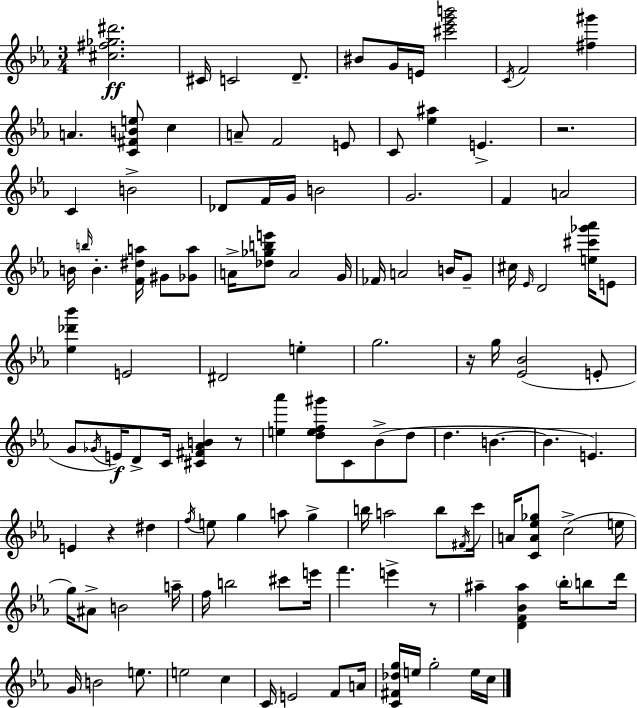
X:1
T:
M:3/4
L:1/8
K:Cm
!ff![^c^f_g^d']6 | ^C/2 =C4 !tenuto!D3/2 | ^B G/2 =E/2 [^c'_e'g'=b']4 | {/C/2} F4 [^f^g']2 |
=A3 [C^F=B=e] c2 | !tenuto!=A F4 =E | C [e^a]2 !accent!=E3 | z6 |
C2 !accent!=B4 | _D F/2 G/2 =B4 | G6 | F2 =A4 |
=B/2 {=b/2} .=B3 [F^d=a]/2 ^G [_G=a] | !accent!=A/2 [_d_g=b=e'] =A4 =G/2 | _F/2 =A4 =B/2 !tenuto!G | ^c/2 {E/2} D4 [=e^c'_g'a']/2 =E |
[e_d'b']2 =E4 | ^D4 .=e2 | g6 | z/2 g/2 ([EB]4 .=E |
G {/_G/2} !f!=E/2) !accent!D C/2 [^C^FA=B]2 z | [=ea']2 [d=ef^g'] C (!accent!B d | d3 =B3- | =B3 =E3) |
=E2 z2 ^d2 | {/f/2} =e g2 =a !accent!g2 | =b/2 =a4 =b {/^F/2} c'/2 | =A/2 [C=Ae_g] (!accent!c4 =e/2 |
g/2) !accent!^A =B4 !tenuto!=a/2 | f/2 =b4 ^c' =e'/2 | f'3 !accent!=e'2 z | !tenuto!^a2 [DFB^a]2 .b/2 =b d'/2 |
G/2 =B4 =e3/2 | =e4 c2 | C/2 =E4 F =A/2 | [C^F_dg]/2 =e/2 .g4 =e/2 c/2 |]